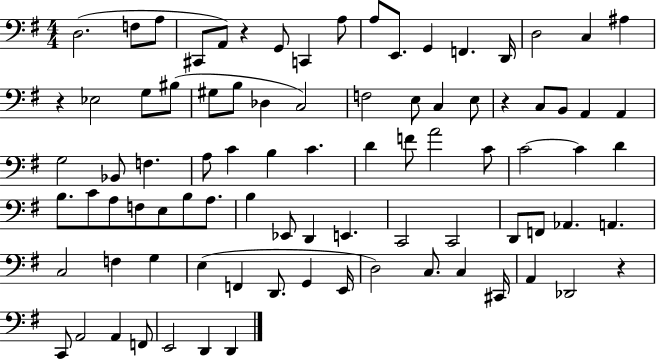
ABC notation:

X:1
T:
M:4/4
L:1/8
K:G clef=bass
(D,6 =F, A, | ^C,, A,,) z2 G,, =C,,2 A, | A, E,,3/2 G,,2 =F,,3 D,,/2 | D,4 C,2 ^A,2 |
z2 _E,4 G, (^B, | ^G, B, _D,2 C,4) | =F,4 E, C,2 E, | z2 C, B,, A,,2 A,,2 |
G,4 _B,, =F,3 | A, C2 B,2 C3 | D2 =F A4 C | C4- C2 D2 |
B,3/2 C A, =F, E, B, A,3/2 | B,2 _E,, D,,2 =E,,3 | C,,4 C,,4 | D,, =F,, _A,,3 =A,,3 |
C,4 =F,2 G,2 | (E,2 =F,,2 D,,3/2 G,,2 E,,/2 | D,4) C,3/2 C,2 ^C,,/2 | A,,2 _D,,4 z2 |
C,, A,,4 A,,2 =F,, | E,,4 D,,2 D,,2 |]